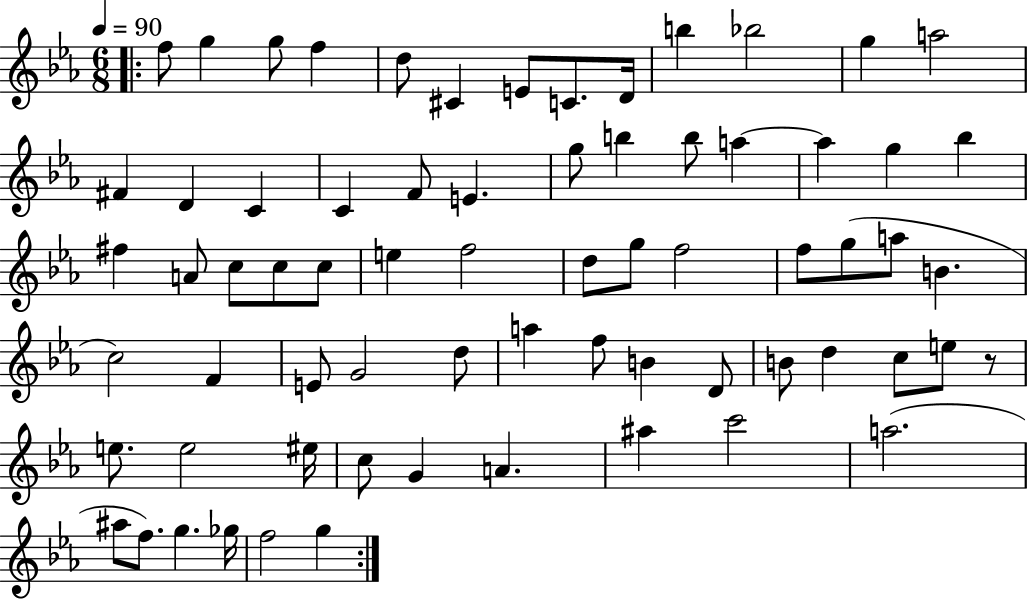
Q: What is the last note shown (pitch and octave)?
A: G5